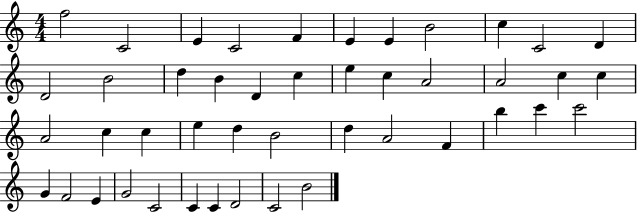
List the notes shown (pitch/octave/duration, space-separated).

F5/h C4/h E4/q C4/h F4/q E4/q E4/q B4/h C5/q C4/h D4/q D4/h B4/h D5/q B4/q D4/q C5/q E5/q C5/q A4/h A4/h C5/q C5/q A4/h C5/q C5/q E5/q D5/q B4/h D5/q A4/h F4/q B5/q C6/q C6/h G4/q F4/h E4/q G4/h C4/h C4/q C4/q D4/h C4/h B4/h